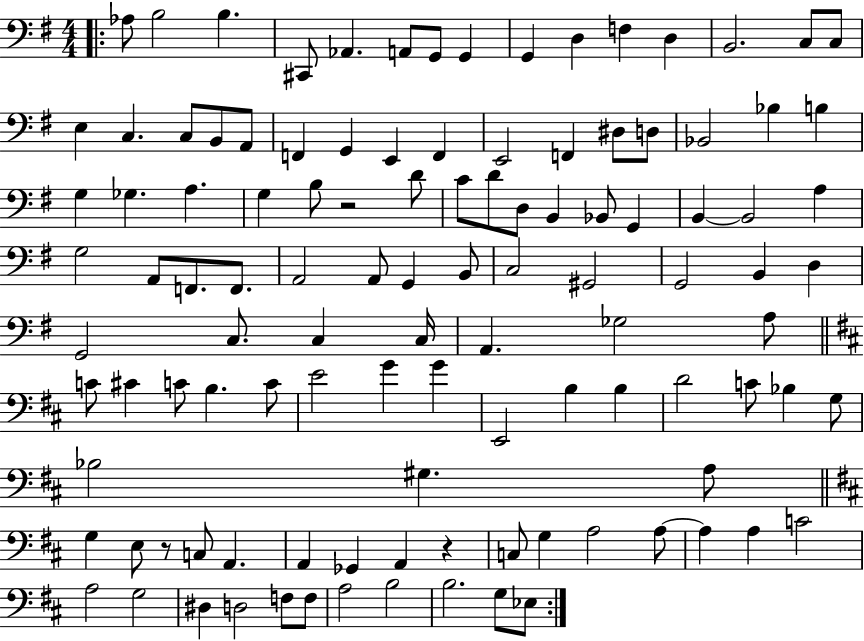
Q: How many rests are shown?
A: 3